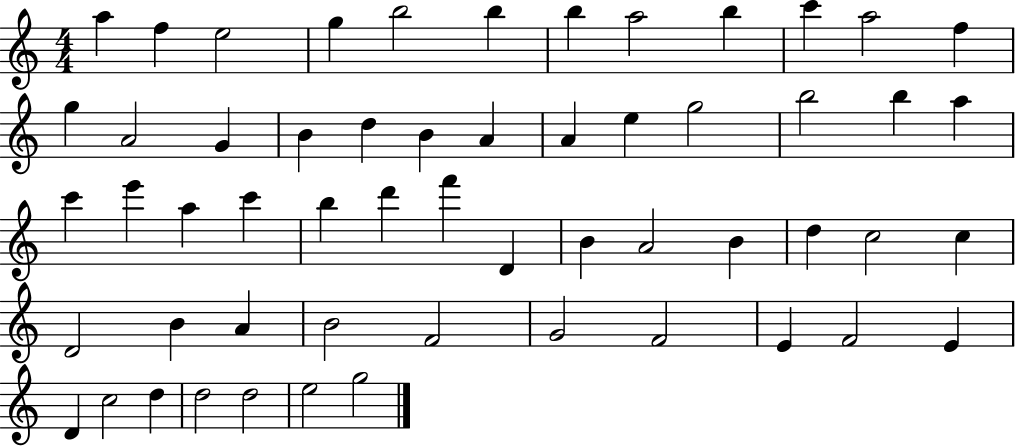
{
  \clef treble
  \numericTimeSignature
  \time 4/4
  \key c \major
  a''4 f''4 e''2 | g''4 b''2 b''4 | b''4 a''2 b''4 | c'''4 a''2 f''4 | \break g''4 a'2 g'4 | b'4 d''4 b'4 a'4 | a'4 e''4 g''2 | b''2 b''4 a''4 | \break c'''4 e'''4 a''4 c'''4 | b''4 d'''4 f'''4 d'4 | b'4 a'2 b'4 | d''4 c''2 c''4 | \break d'2 b'4 a'4 | b'2 f'2 | g'2 f'2 | e'4 f'2 e'4 | \break d'4 c''2 d''4 | d''2 d''2 | e''2 g''2 | \bar "|."
}